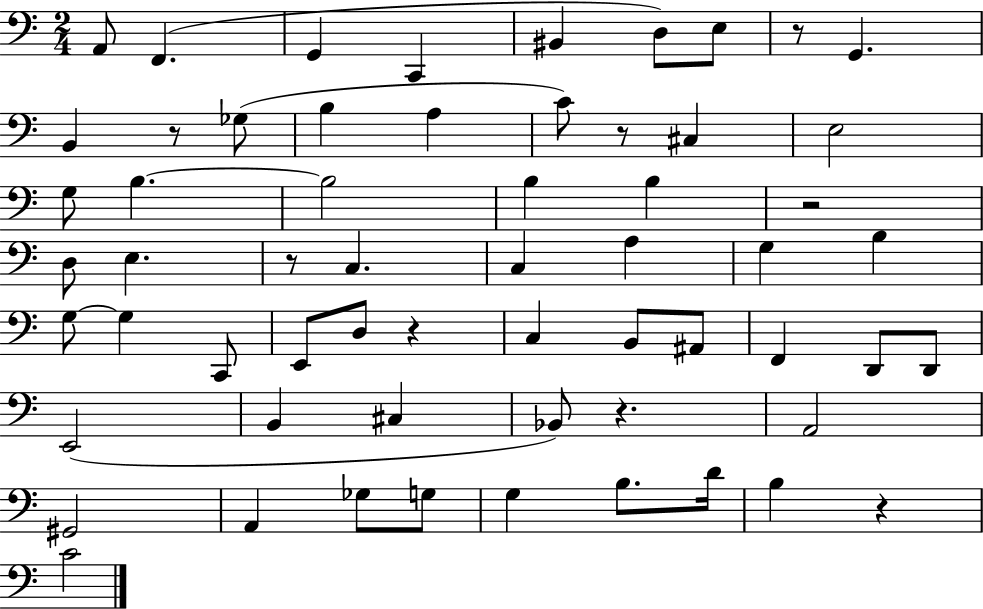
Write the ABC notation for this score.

X:1
T:
M:2/4
L:1/8
K:C clef=bass
A,, (F,,3 | G,,2 C,,2 | ^B,,2 D,) E, | z G,,3 |
B,,2 z (_G, | B,2 A,2 | C) z ^C,2 | E,4 |
G, B,3- | B,4 | B,2 B,2 | z4 |
D, E,3 | z C,3 | C,2 A,2 | G,2 B,2 |
G,- G,2 C,, | E,, D, z2 | C,2 B,, ^A,, | F,,2 D,, D,, |
(E,,4 | B,,2 ^C,2 | _B,,) z3 | A,,4 |
^G,,4 | A,,2 _G, =G, | G,2 B,3/2 D/2 | B,2 z2 |
C4 |]